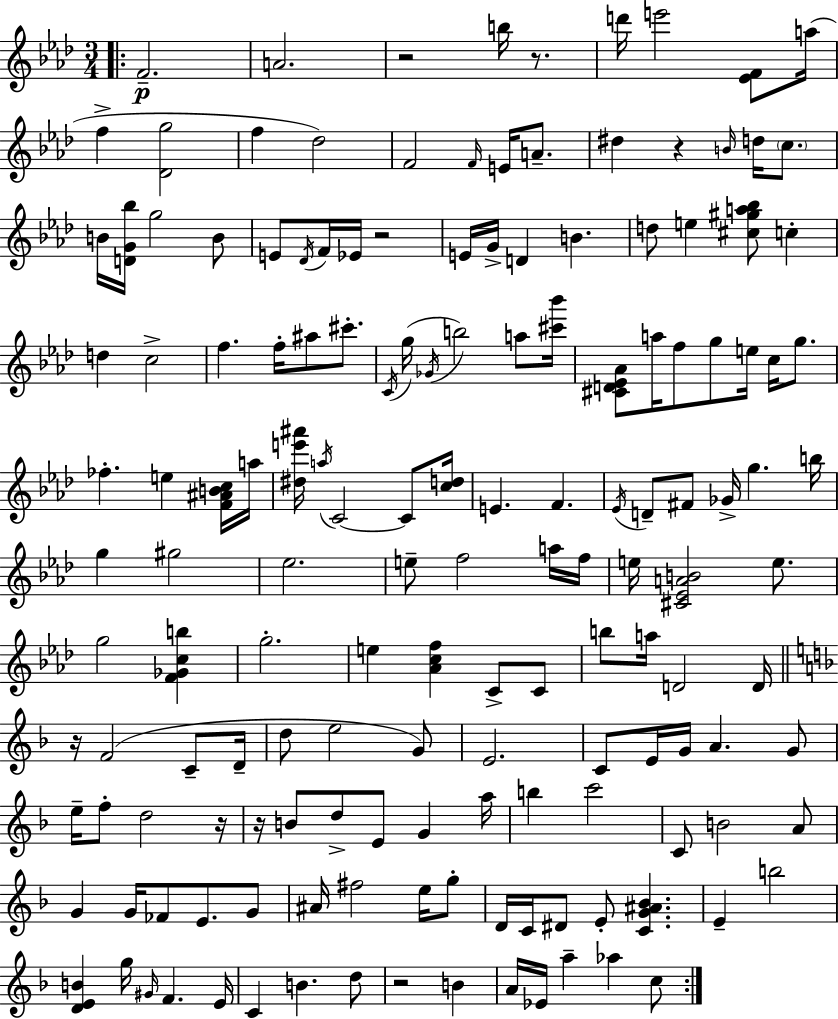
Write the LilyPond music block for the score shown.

{
  \clef treble
  \numericTimeSignature
  \time 3/4
  \key f \minor
  \repeat volta 2 { \bar ".|:" f'2.--\p | a'2. | r2 b''16 r8. | d'''16 e'''2 <ees' f'>8 a''16( | \break f''4-> <des' g''>2 | f''4 des''2) | f'2 \grace { f'16 } e'16 a'8.-- | dis''4 r4 \grace { b'16 } d''16 \parenthesize c''8. | \break b'16 <d' g' bes''>16 g''2 b'8 | e'8 \acciaccatura { des'16 } f'16 ees'16 r2 | e'16 g'16-> d'4 b'4. | d''8 e''4 <cis'' gis'' a'' bes''>8 c''4-. | \break d''4 c''2-> | f''4. f''16-. ais''8 cis'''8.-. | \acciaccatura { c'16 }( g''16 \acciaccatura { ges'16 } b''2) a''8 <cis''' bes'''>16 | <cis' d' ees' aes'>8 a''16 f''8 g''8 e''16 c''16 g''8. | \break fes''4.-. e''4 <f' ais' b' c''>16 a''16 | <dis'' e''' ais'''>16 \acciaccatura { a''16 } c'2~ c'8 <c'' d''>16 | e'4. f'4. | \acciaccatura { ees'16 } d'8-- fis'8 ges'16-> g''4. b''16 | \break g''4 gis''2 | ees''2. | e''8-- f''2 a''16 f''16 | e''16 <cis' ees' a' b'>2 e''8. | \break g''2 <f' ges' c'' b''>4 | g''2.-. | e''4 <aes' c'' f''>4 c'8-> c'8 | b''8 a''16 d'2 d'16 | \break \bar "||" \break \key f \major r16 f'2( c'8-- d'16-- | d''8 e''2 g'8) | e'2. | c'8 e'16 g'16 a'4. g'8 | \break e''16-- f''8-. d''2 r16 | r16 b'8 d''8-> e'8 g'4 a''16 | b''4 c'''2 | c'8 b'2 a'8 | \break g'4 g'16 fes'8 e'8. g'8 | ais'16 fis''2 e''16 g''8-. | d'16 c'16 dis'8 e'8-. <c' g' ais' bes'>4. | e'4-- b''2 | \break <d' e' b'>4 g''16 \grace { gis'16 } f'4. e'16 | c'4 b'4. d''8 | r2 b'4 | a'16 ees'16 a''4-- aes''4 c''8 | \break }
}